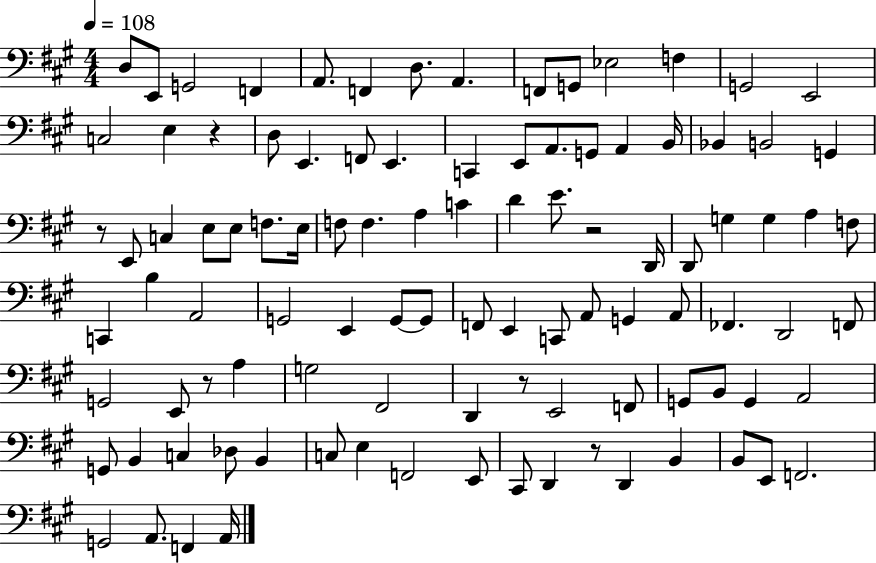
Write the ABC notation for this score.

X:1
T:
M:4/4
L:1/8
Q:1/4=108
K:A clef=bass
D, E,, =G,,4 =F,,2 | A,,3/2 =F,,2 D,3/2 A,,3 | =F,, =G,, _E,4 =F,2 | =G,,4 E,,4 |
=C,4 E,2 z2 | D, E,,3 =F,, E,,3 | =C,,2 E,, A,,3/2 =G,, A,,2 B,,/2 | _B,,2 =B,,4 =G,,2 |
z E,, =C,2 E, E, =F,3/2 E,/2 | =F, =F,3 A,2 =C2 | D2 E3/2 z4 D,,/2 | D,, =G,2 =G,2 A,2 =F, |
=C,,2 B,2 A,,4 | =G,,4 E,,2 =G,,- =G,, | =F,, E,,2 =C,, A,, =G,,2 A,, | _F,,3 D,,4 =F,, |
=G,,4 E,, z A,2 | =G,4 F,,4 | D,,2 z E,,4 =F,, | =G,, B,, =G,,2 A,,4 |
=G,, B,,2 =C,2 _D, B,,2 | =C, E,2 =F,,4 E,, | C,, D,,2 z D,,2 B,,2 | B,, E,, =F,,6 |
=G,,4 A,,3/2 =F,,2 A,,/2 |]